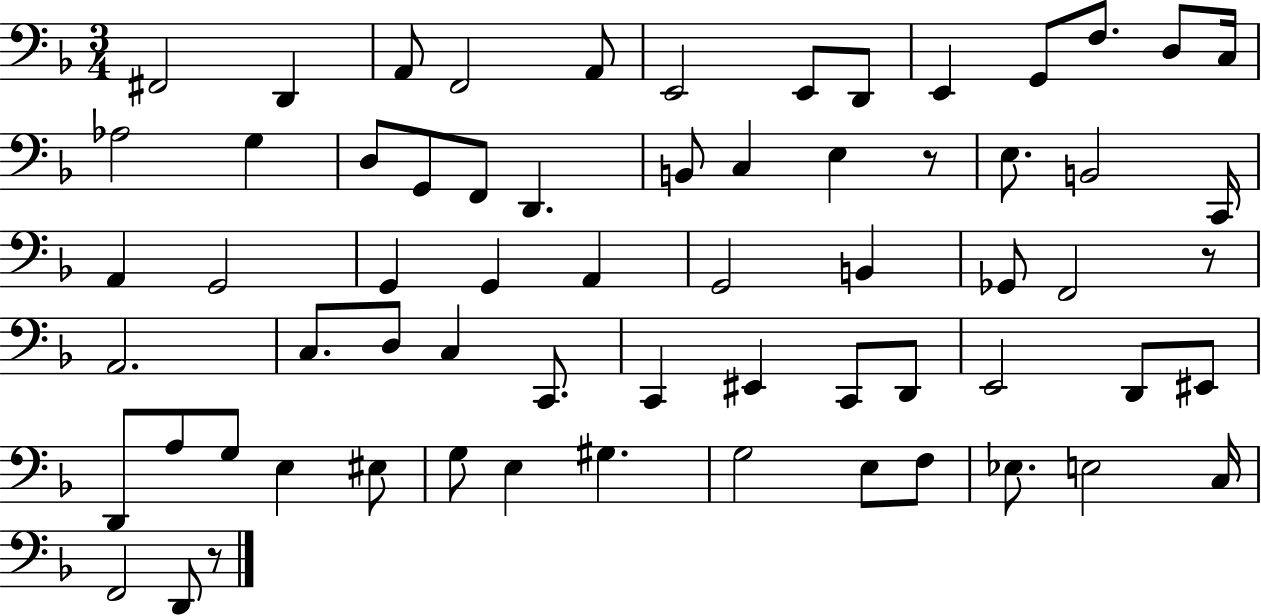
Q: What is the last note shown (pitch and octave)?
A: D2